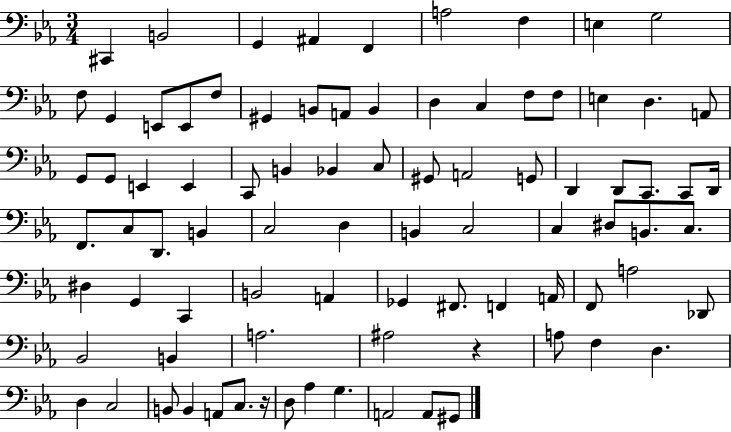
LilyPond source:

{
  \clef bass
  \numericTimeSignature
  \time 3/4
  \key ees \major
  cis,4 b,2 | g,4 ais,4 f,4 | a2 f4 | e4 g2 | \break f8 g,4 e,8 e,8 f8 | gis,4 b,8 a,8 b,4 | d4 c4 f8 f8 | e4 d4. a,8 | \break g,8 g,8 e,4 e,4 | c,8 b,4 bes,4 c8 | gis,8 a,2 g,8 | d,4 d,8 c,8. c,8 d,16 | \break f,8. c8 d,8. b,4 | c2 d4 | b,4 c2 | c4 dis8 b,8. c8. | \break dis4 g,4 c,4 | b,2 a,4 | ges,4 fis,8. f,4 a,16 | f,8 a2 des,8 | \break bes,2 b,4 | a2. | ais2 r4 | a8 f4 d4. | \break d4 c2 | b,8 b,4 a,8 c8. r16 | d8 aes4 g4. | a,2 a,8 gis,8 | \break \bar "|."
}